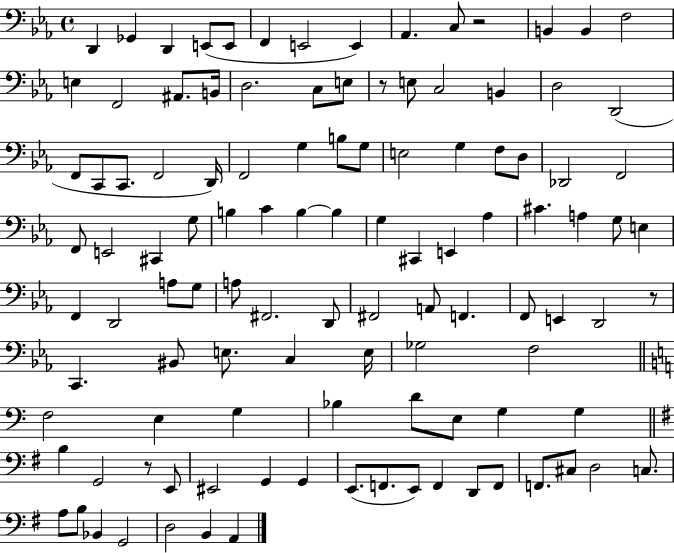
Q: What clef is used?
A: bass